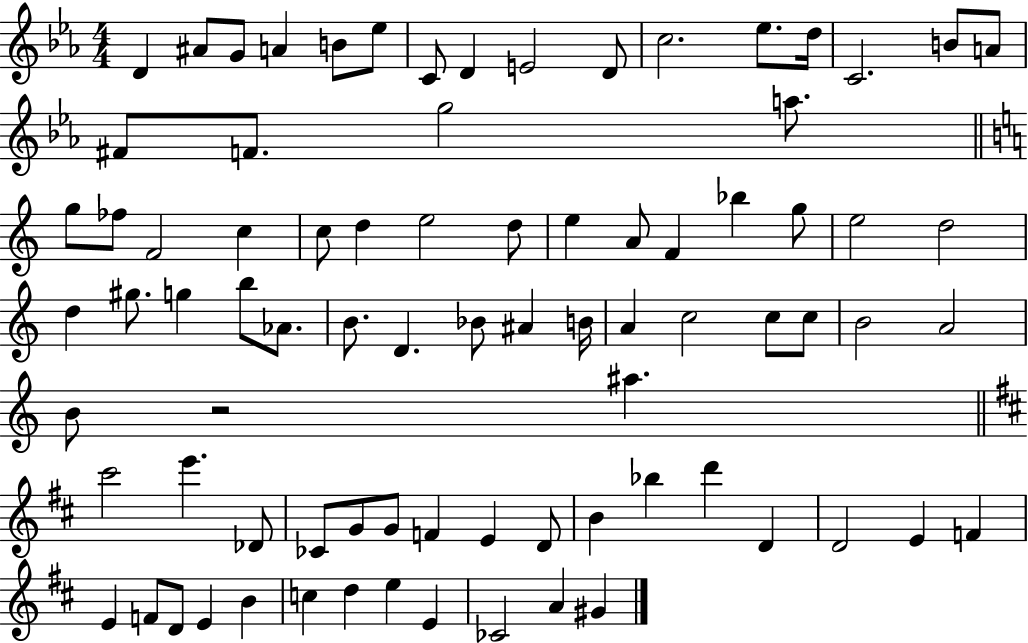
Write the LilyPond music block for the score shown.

{
  \clef treble
  \numericTimeSignature
  \time 4/4
  \key ees \major
  d'4 ais'8 g'8 a'4 b'8 ees''8 | c'8 d'4 e'2 d'8 | c''2. ees''8. d''16 | c'2. b'8 a'8 | \break fis'8 f'8. g''2 a''8. | \bar "||" \break \key c \major g''8 fes''8 f'2 c''4 | c''8 d''4 e''2 d''8 | e''4 a'8 f'4 bes''4 g''8 | e''2 d''2 | \break d''4 gis''8. g''4 b''8 aes'8. | b'8. d'4. bes'8 ais'4 b'16 | a'4 c''2 c''8 c''8 | b'2 a'2 | \break b'8 r2 ais''4. | \bar "||" \break \key d \major cis'''2 e'''4. des'8 | ces'8 g'8 g'8 f'4 e'4 d'8 | b'4 bes''4 d'''4 d'4 | d'2 e'4 f'4 | \break e'4 f'8 d'8 e'4 b'4 | c''4 d''4 e''4 e'4 | ces'2 a'4 gis'4 | \bar "|."
}